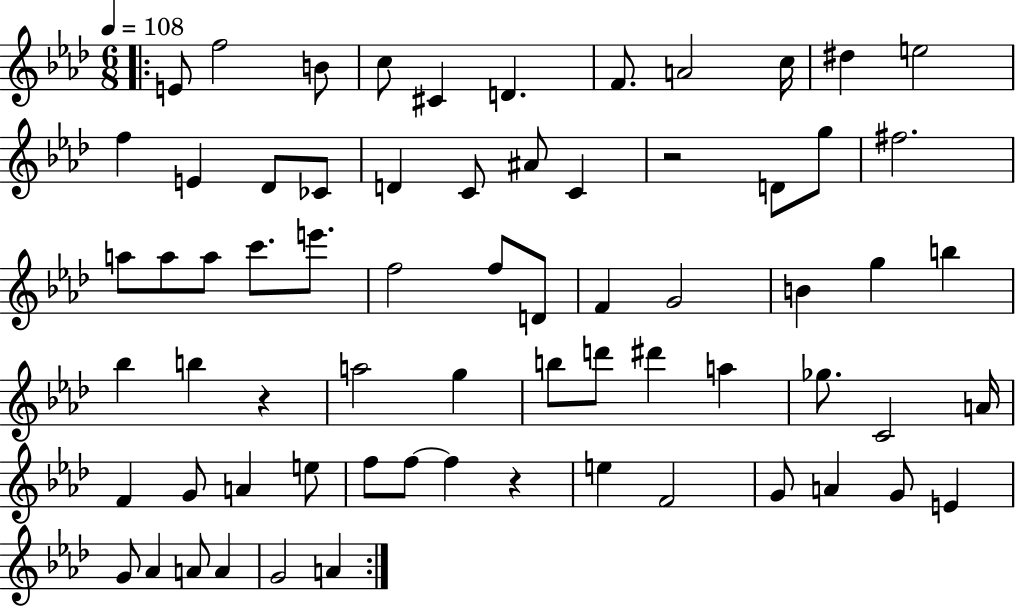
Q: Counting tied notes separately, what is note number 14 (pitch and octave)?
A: Db4